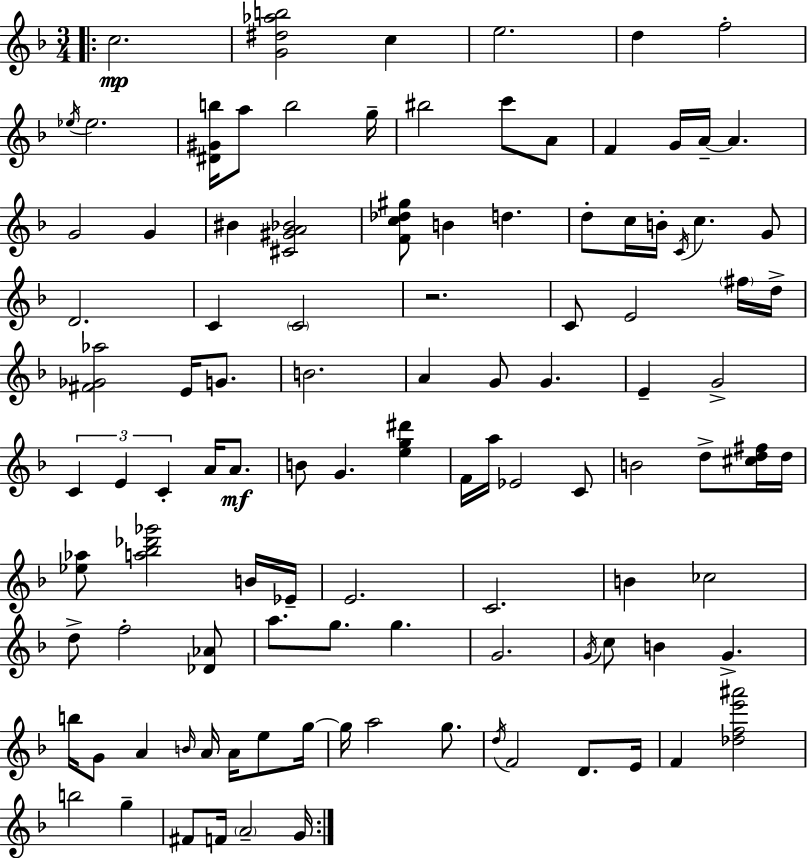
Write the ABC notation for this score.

X:1
T:
M:3/4
L:1/8
K:Dm
|: !mp!c6 | [G^d_a=b]4 c2 | e6 | d2 .f4 |
{/_e/2} _e6 | [^D^G=b]/2 a =b4 !tenuto!=g/2 | ^b4 c' A | F2 G/2 !tenuto!A/2- A3 |
G4 G2 | ^B2 [^C^GA_B]4 | [Fc_d^g] =B2 =d3 | .d c/2 .=B/2 {/C/2} c3 G |
D6 | C2 C4 | z6 | C E4 ^f/2 !accent!d/2 |
[^F_G_a]4 E/2 =G3/2 | =B6 | A2 G G3 | !tenuto!E2 !accent!G4 |
(3C2 E2 .C2 A/2 !mf!A3/2 | =B G3 [eg^d']2 | F/2 a/2 _E4 C | =B4 !accent!d [^cd^f]/2 d/2 |
[_e_a] [=ab_d'_g']4 =B/2 !tenuto!_E/2 | E6 | C6 | =B2 _c4 |
!accent!d .f4 [_D_A] | a3/2 g3/2 g3 | G6 | {/G/2} c =B2 !accent!G3 |
=b/2 G A2 {=B/2} A/2 A/2 e g/2- | g/2 a4 g3/2 | {/d/2} F4 D3/2 E/2 | F2 [_dfe'^a']4 |
=b4 !tenuto!g2 | ^F =F/2 !tenuto!A4 G/2 :|